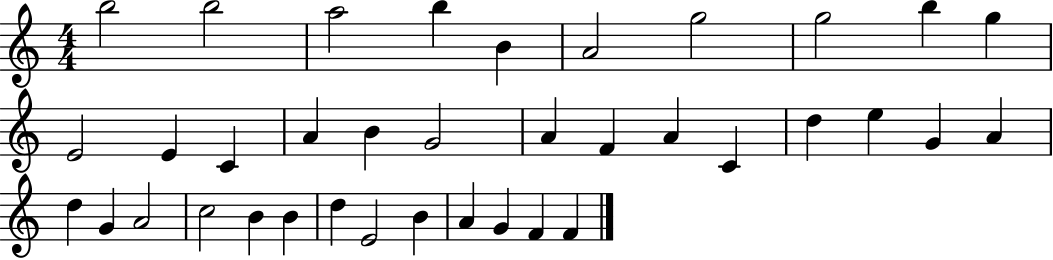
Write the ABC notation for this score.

X:1
T:
M:4/4
L:1/8
K:C
b4 b4 | a4 b2 B2 | A4 g4 | g4 b2 g2 |
E4 E2 C2 | A2 B2 G4 | A2 F2 A2 C2 | d2 e2 G2 A2 |
d2 G2 A4 | c4 B2 B2 | d2 E4 B2 | A2 G2 F2 F2 |]